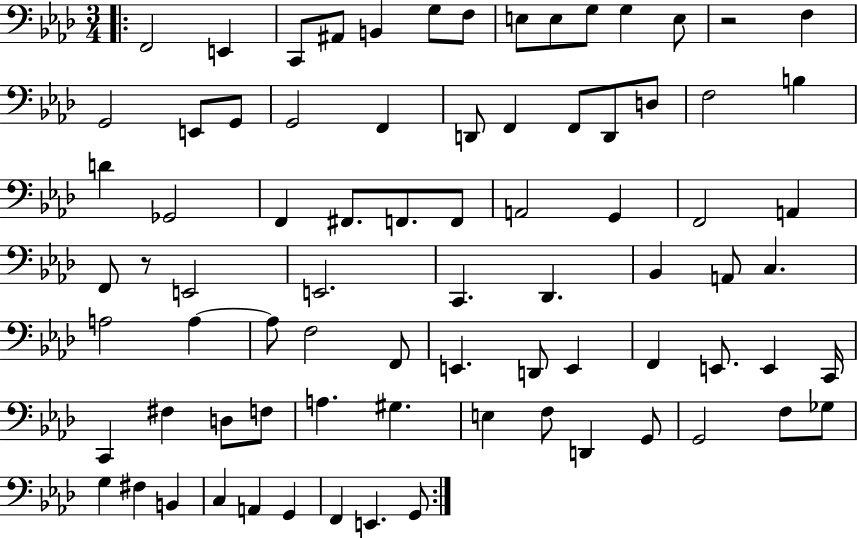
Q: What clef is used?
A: bass